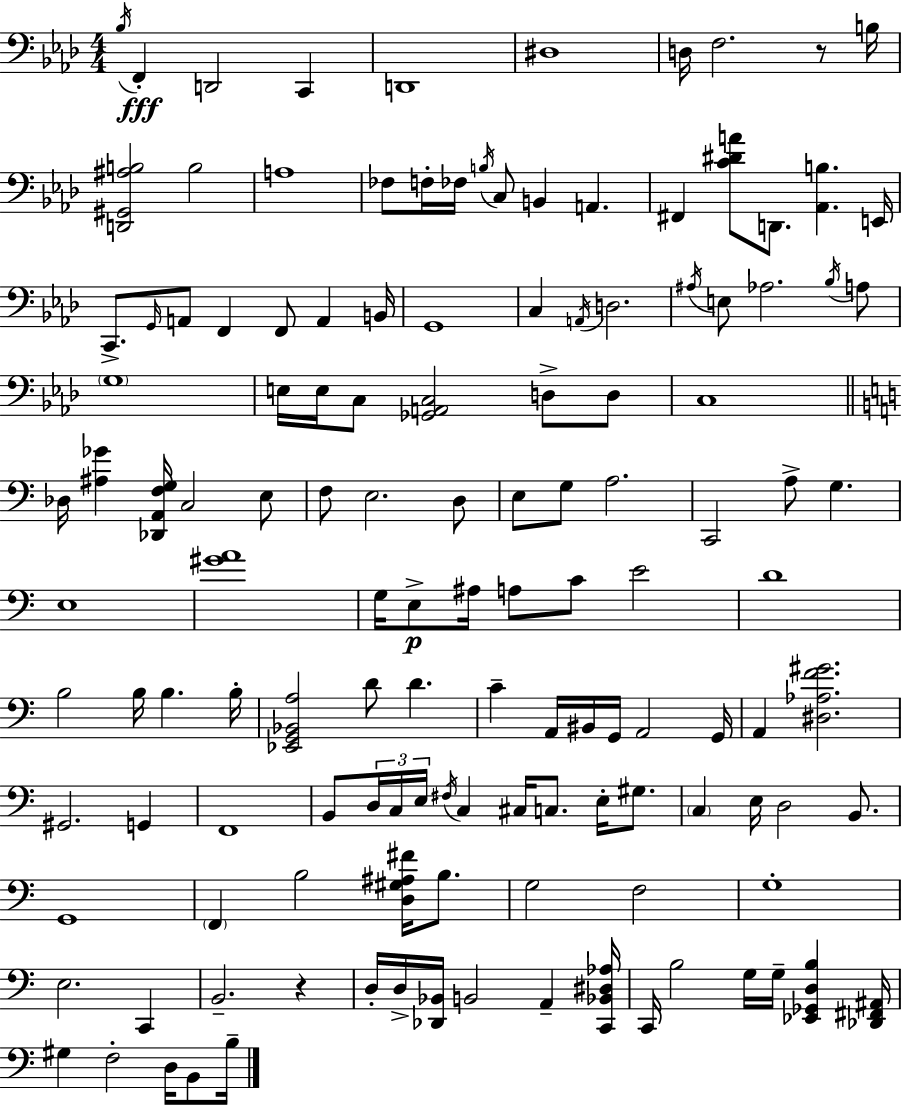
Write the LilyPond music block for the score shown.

{
  \clef bass
  \numericTimeSignature
  \time 4/4
  \key aes \major
  \acciaccatura { bes16 }\fff f,4-. d,2 c,4 | d,1 | dis1 | d16 f2. r8 b16 | \break <d, gis, ais b>2 b2 | a1 | fes8 f16-. fes16 \acciaccatura { b16 } c8 b,4 a,4. | fis,4 <c' dis' a'>8 d,8. <aes, b>4. e,16 | \break c,8.-> \grace { g,16 } a,8 f,4 f,8 a,4 b,16 | g,1 | c4 \acciaccatura { a,16 } d2. | \acciaccatura { ais16 } e8 aes2. \acciaccatura { bes16 } a8 | \break \parenthesize g1 | e16 e16 c8 <ges, a, c>2 d8-> d8 | c1 | \bar "||" \break \key a \minor des16 <ais ges'>4 <des, a, f g>16 c2 e8 | f8 e2. d8 | e8 g8 a2. | c,2 a8-> g4. | \break e1 | <gis' a'>1 | g16 e8->\p ais16 a8 c'8 e'2 | d'1 | \break b2 b16 b4. b16-. | <ees, g, bes, a>2 d'8 d'4. | c'4-- a,16 bis,16 g,16 a,2 g,16 | a,4 <dis aes f' gis'>2. | \break gis,2. g,4 | f,1 | b,8 \tuplet 3/2 { d16 c16 e16 } \acciaccatura { fis16 } c4 cis16 c8. e16-. gis8. | \parenthesize c4 e16 d2 b,8. | \break g,1 | \parenthesize f,4 b2 <d gis ais fis'>16 b8. | g2 f2 | g1-. | \break e2. c,4 | b,2.-- r4 | d16-. d16-> <des, bes,>16 b,2 a,4-- <c, bes, dis aes>16 | c,16 b2 g16 g16-- <ees, ges, d b>4 <des, fis, ais,>16 | \break gis4 f2-. d16 b,8 b16-- | \bar "|."
}